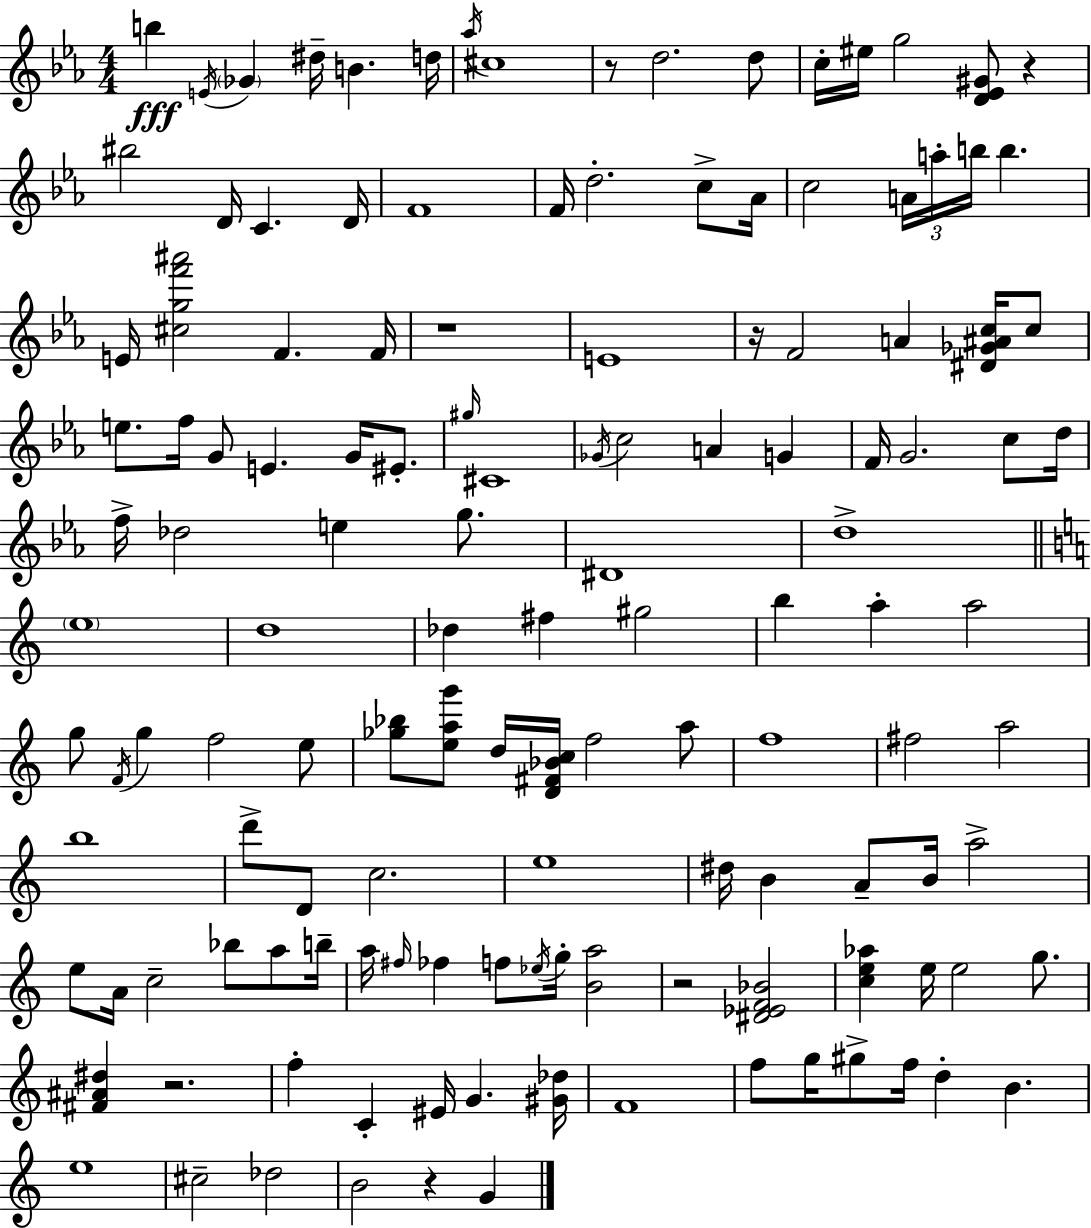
{
  \clef treble
  \numericTimeSignature
  \time 4/4
  \key c \minor
  b''4\fff \acciaccatura { e'16 } \parenthesize ges'4 dis''16-- b'4. d''16 | \acciaccatura { aes''16 } cis''1 | r8 d''2. d''8 | c''16-. eis''16 g''2 <d' ees' gis'>8 r4 | \break bis''2 d'16 c'4. d'16 | f'1 | f'16 d''2.-. c''8-> aes'16 | c''2 \tuplet 3/2 { a'16 a''16-. b''16 } b''4. | \break e'16 <cis'' g'' f''' ais'''>2 f'4. f'16 | r1 | e'1 | r16 f'2 a'4 <dis' ges' ais' c''>16 c''8 | \break e''8. f''16 g'8 e'4. g'16 eis'8.-. | \grace { gis''16 } cis'1 | \acciaccatura { ges'16 } c''2 a'4 g'4 | f'16 g'2. c''8 d''16 | \break f''16-> des''2 e''4 g''8. | dis'1 | d''1-> | \bar "||" \break \key a \minor \parenthesize e''1 | d''1 | des''4 fis''4 gis''2 | b''4 a''4-. a''2 | \break g''8 \acciaccatura { f'16 } g''4 f''2 e''8 | <ges'' bes''>8 <e'' a'' g'''>8 d''16 <d' fis' bes' c''>16 f''2 a''8 | f''1 | fis''2 a''2 | \break b''1 | d'''8-> d'8 c''2. | e''1 | dis''16 b'4 a'8-- b'16 a''2-> | \break e''8 a'16 c''2-- bes''8 a''8 b''16-- | a''16 \grace { fis''16 } fes''4 f''8 \acciaccatura { ees''16 } g''16-. <b' a''>2 | r2 <dis' ees' f' bes'>2 | <c'' e'' aes''>4 e''16 e''2 g''8. | \break <fis' ais' dis''>4 r2. | f''4-. c'4-. eis'16 g'4. <gis' des''>16 | f'1 | f''8 g''16 gis''8-> f''16 d''4-. b'4. | \break e''1 | cis''2-- des''2 | b'2 r4 g'4 | \bar "|."
}